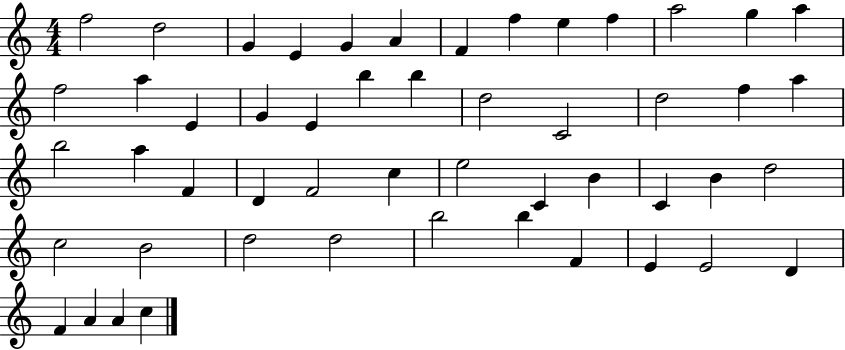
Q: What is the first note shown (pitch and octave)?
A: F5